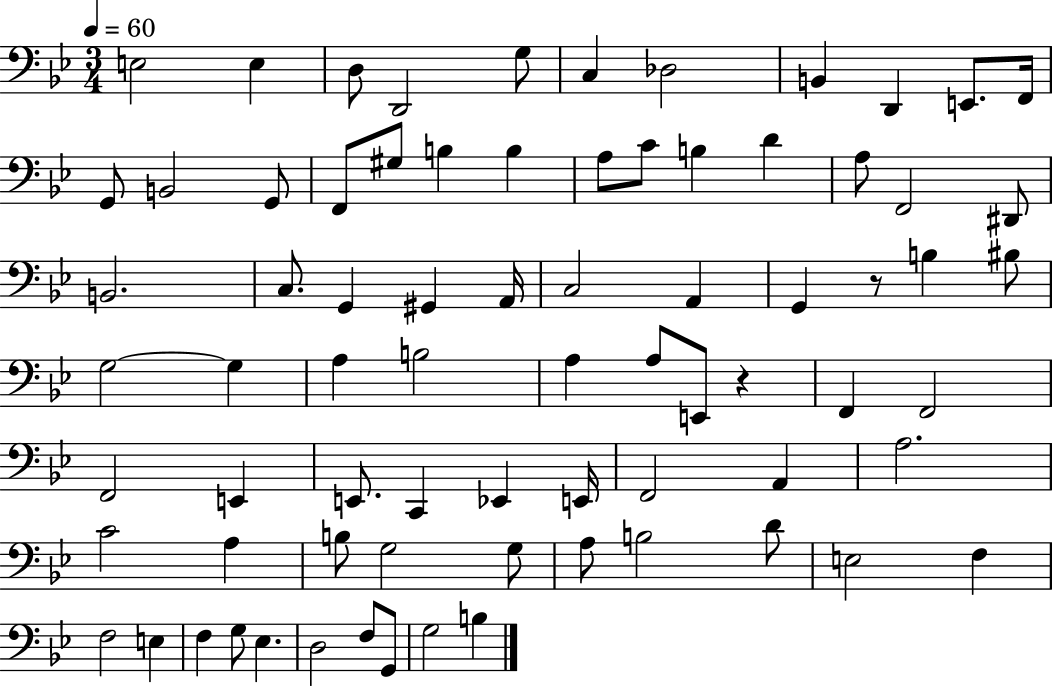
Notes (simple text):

E3/h E3/q D3/e D2/h G3/e C3/q Db3/h B2/q D2/q E2/e. F2/s G2/e B2/h G2/e F2/e G#3/e B3/q B3/q A3/e C4/e B3/q D4/q A3/e F2/h D#2/e B2/h. C3/e. G2/q G#2/q A2/s C3/h A2/q G2/q R/e B3/q B#3/e G3/h G3/q A3/q B3/h A3/q A3/e E2/e R/q F2/q F2/h F2/h E2/q E2/e. C2/q Eb2/q E2/s F2/h A2/q A3/h. C4/h A3/q B3/e G3/h G3/e A3/e B3/h D4/e E3/h F3/q F3/h E3/q F3/q G3/e Eb3/q. D3/h F3/e G2/e G3/h B3/q